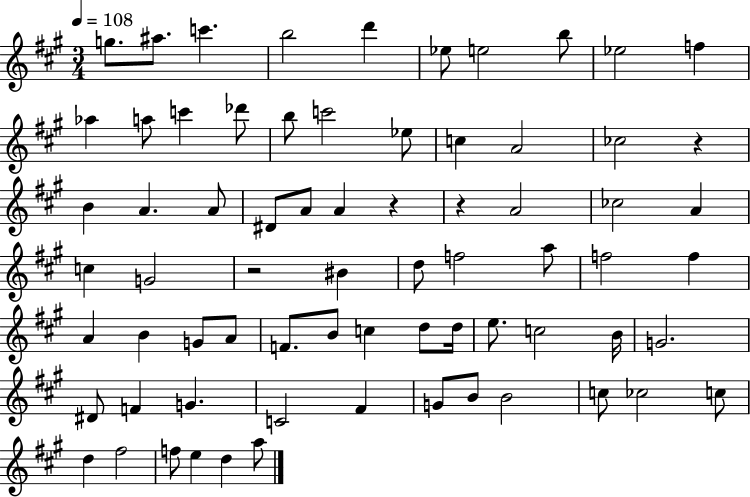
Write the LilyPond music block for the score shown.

{
  \clef treble
  \numericTimeSignature
  \time 3/4
  \key a \major
  \tempo 4 = 108
  g''8. ais''8. c'''4. | b''2 d'''4 | ees''8 e''2 b''8 | ees''2 f''4 | \break aes''4 a''8 c'''4 des'''8 | b''8 c'''2 ees''8 | c''4 a'2 | ces''2 r4 | \break b'4 a'4. a'8 | dis'8 a'8 a'4 r4 | r4 a'2 | ces''2 a'4 | \break c''4 g'2 | r2 bis'4 | d''8 f''2 a''8 | f''2 f''4 | \break a'4 b'4 g'8 a'8 | f'8. b'8 c''4 d''8 d''16 | e''8. c''2 b'16 | g'2. | \break dis'8 f'4 g'4. | c'2 fis'4 | g'8 b'8 b'2 | c''8 ces''2 c''8 | \break d''4 fis''2 | f''8 e''4 d''4 a''8 | \bar "|."
}